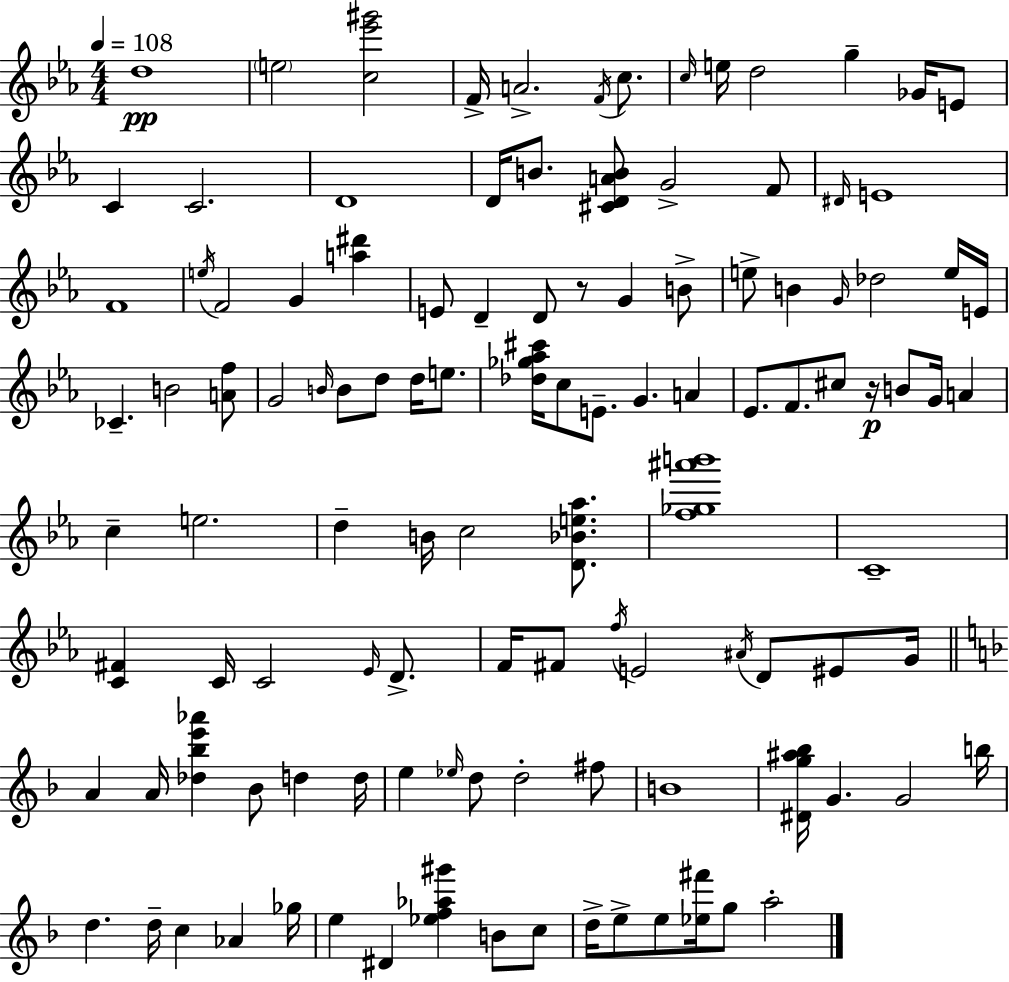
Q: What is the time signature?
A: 4/4